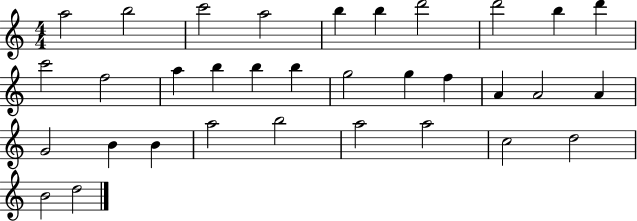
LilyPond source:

{
  \clef treble
  \numericTimeSignature
  \time 4/4
  \key c \major
  a''2 b''2 | c'''2 a''2 | b''4 b''4 d'''2 | d'''2 b''4 d'''4 | \break c'''2 f''2 | a''4 b''4 b''4 b''4 | g''2 g''4 f''4 | a'4 a'2 a'4 | \break g'2 b'4 b'4 | a''2 b''2 | a''2 a''2 | c''2 d''2 | \break b'2 d''2 | \bar "|."
}